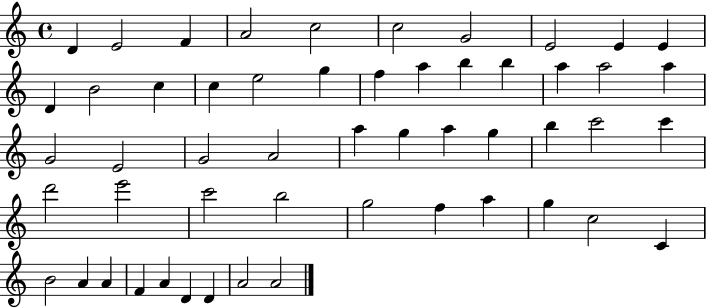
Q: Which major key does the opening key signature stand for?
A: C major